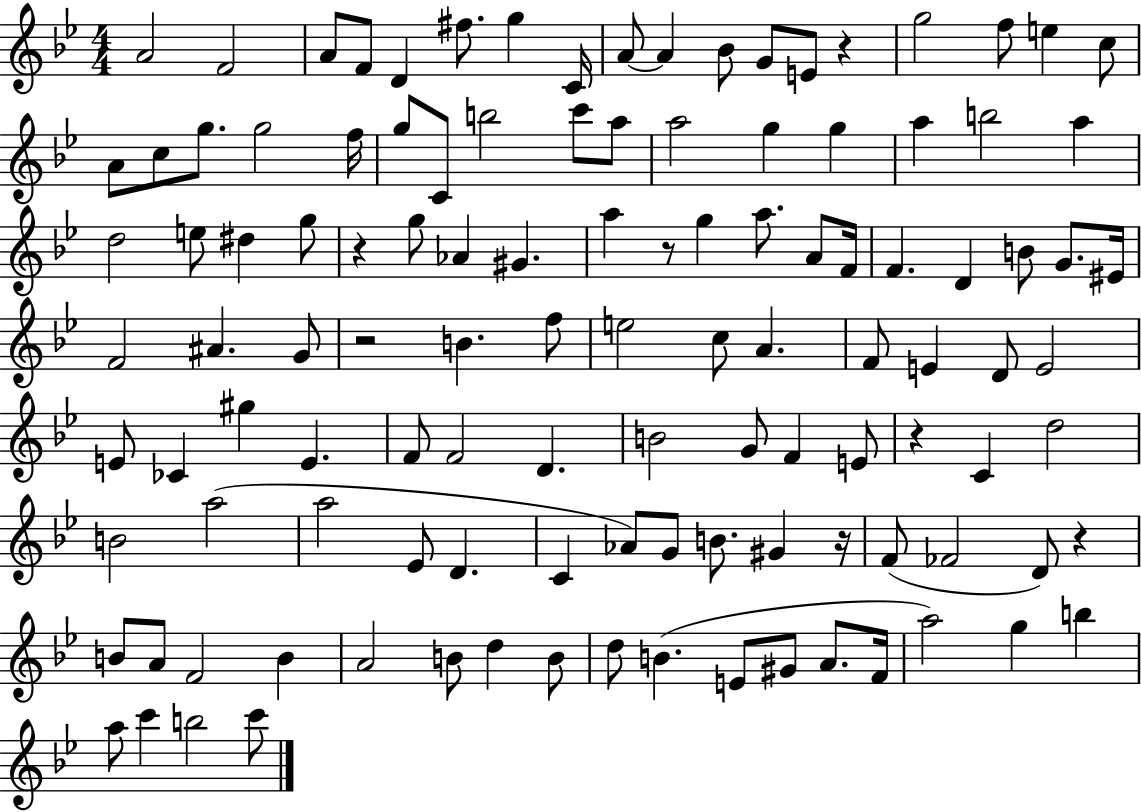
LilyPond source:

{
  \clef treble
  \numericTimeSignature
  \time 4/4
  \key bes \major
  a'2 f'2 | a'8 f'8 d'4 fis''8. g''4 c'16 | a'8~ a'4 bes'8 g'8 e'8 r4 | g''2 f''8 e''4 c''8 | \break a'8 c''8 g''8. g''2 f''16 | g''8 c'8 b''2 c'''8 a''8 | a''2 g''4 g''4 | a''4 b''2 a''4 | \break d''2 e''8 dis''4 g''8 | r4 g''8 aes'4 gis'4. | a''4 r8 g''4 a''8. a'8 f'16 | f'4. d'4 b'8 g'8. eis'16 | \break f'2 ais'4. g'8 | r2 b'4. f''8 | e''2 c''8 a'4. | f'8 e'4 d'8 e'2 | \break e'8 ces'4 gis''4 e'4. | f'8 f'2 d'4. | b'2 g'8 f'4 e'8 | r4 c'4 d''2 | \break b'2 a''2( | a''2 ees'8 d'4. | c'4 aes'8) g'8 b'8. gis'4 r16 | f'8( fes'2 d'8) r4 | \break b'8 a'8 f'2 b'4 | a'2 b'8 d''4 b'8 | d''8 b'4.( e'8 gis'8 a'8. f'16 | a''2) g''4 b''4 | \break a''8 c'''4 b''2 c'''8 | \bar "|."
}